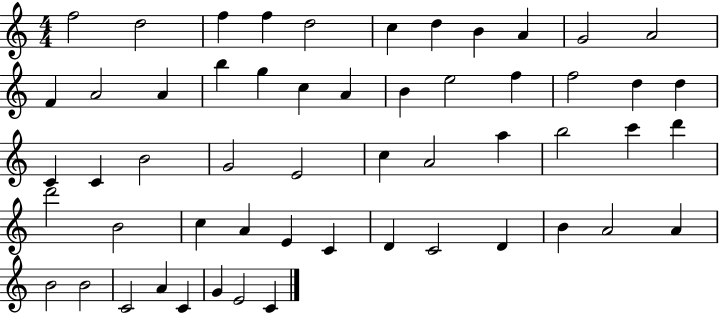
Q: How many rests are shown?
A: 0